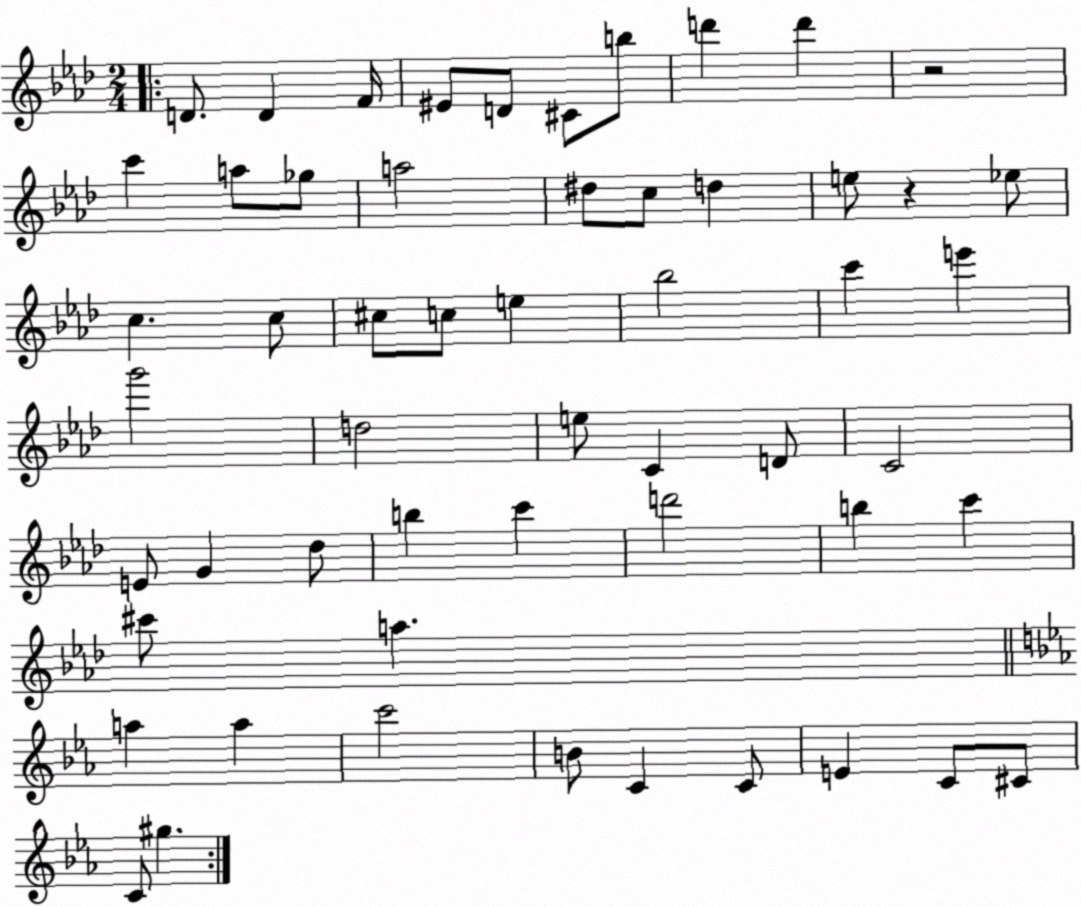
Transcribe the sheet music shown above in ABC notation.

X:1
T:
M:2/4
L:1/8
K:Ab
|: =D3/2 =D2 F/2 | ^E =D ^C =b | =d'2 =d'2 | z4 |
c'2 =a _g | =a4 | ^d c =d2 | =e z2 _e |
c3 c | ^c =c =e2 | b4 | c'2 =e'2 |
g'4 | =d4 | =e C2 =D | C4 |
=E G2 d | =b2 c'2 | =d'4 | =b2 c'2 |
^c' =a3 ||
K:Eb
=a2 =a2 | c'4 | =B C2 C | =E2 C ^C |
C ^g3 :|